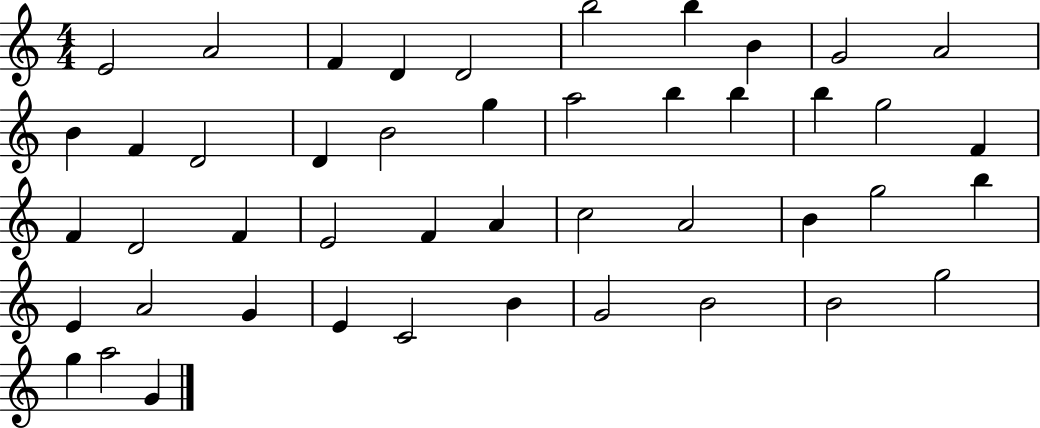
X:1
T:
M:4/4
L:1/8
K:C
E4 A4 | F2 D2 D4 | b4 b2 B2 | G4 A4 |
B2 F2 D4 | D2 B4 g2 | a4 b2 b2 | b2 g4 F2 |
F2 D4 F2 | E4 F2 A2 | c4 A4 | B2 g4 b2 |
E2 A4 G2 | E2 C4 B2 | G4 B4 | B4 g4 |
g2 a4 G2 |]